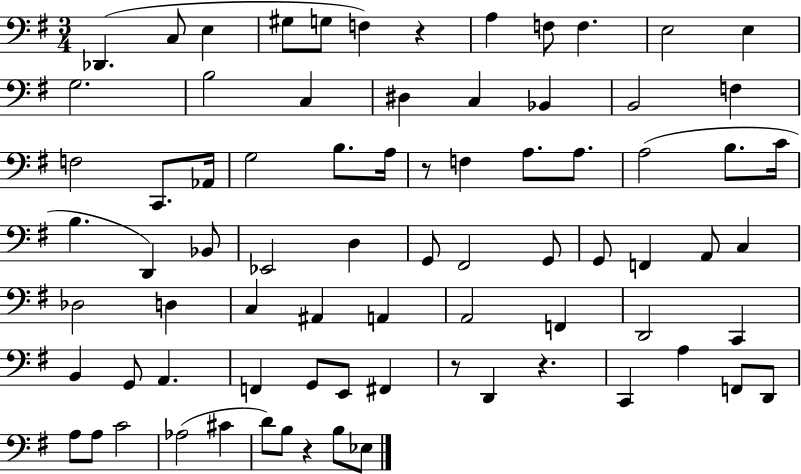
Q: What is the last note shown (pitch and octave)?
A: Eb3